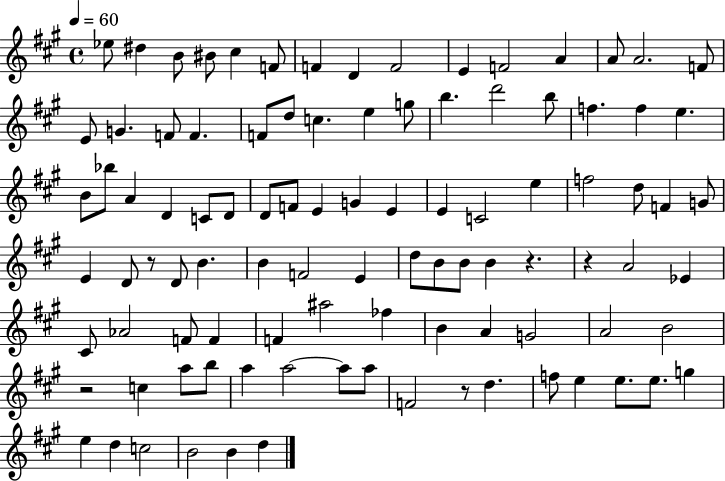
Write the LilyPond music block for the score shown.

{
  \clef treble
  \time 4/4
  \defaultTimeSignature
  \key a \major
  \tempo 4 = 60
  ees''8 dis''4 b'8 bis'8 cis''4 f'8 | f'4 d'4 f'2 | e'4 f'2 a'4 | a'8 a'2. f'8 | \break e'8 g'4. f'8 f'4. | f'8 d''8 c''4. e''4 g''8 | b''4. d'''2 b''8 | f''4. f''4 e''4. | \break b'8 bes''8 a'4 d'4 c'8 d'8 | d'8 f'8 e'4 g'4 e'4 | e'4 c'2 e''4 | f''2 d''8 f'4 g'8 | \break e'4 d'8 r8 d'8 b'4. | b'4 f'2 e'4 | d''8 b'8 b'8 b'4 r4. | r4 a'2 ees'4 | \break cis'8 aes'2 f'8 f'4 | f'4 ais''2 fes''4 | b'4 a'4 g'2 | a'2 b'2 | \break r2 c''4 a''8 b''8 | a''4 a''2~ a''8 a''8 | f'2 r8 d''4. | f''8 e''4 e''8. e''8. g''4 | \break e''4 d''4 c''2 | b'2 b'4 d''4 | \bar "|."
}